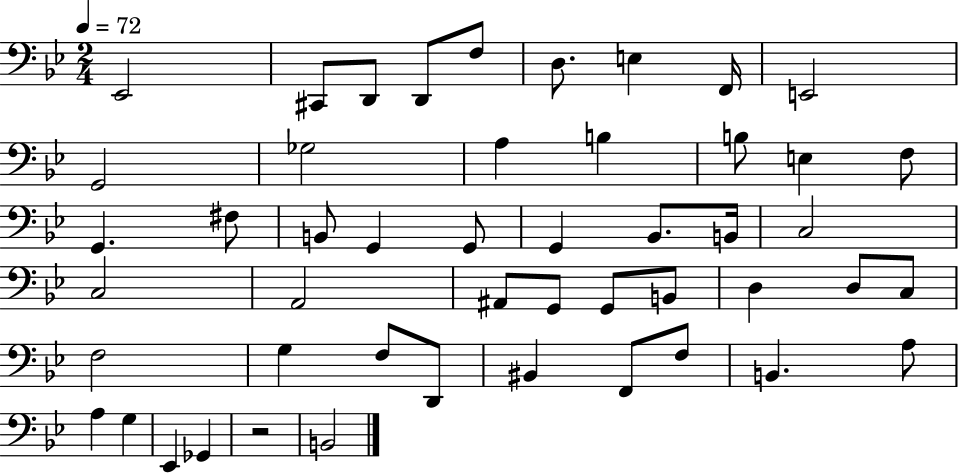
X:1
T:
M:2/4
L:1/8
Q:1/4=72
K:Bb clef=bass
E,,4 | ^C,, D,, D,, F, | D,3/2 =E,2 F,,/2 | =E,,4 |
G,,4 | _G,4 | A,2 =B,2 | =B, =E,2 F, |
G,,3 ^F, | =B,, G,,2 G,, | G,,2 B,,3/2 =B,,/2 | C,4 |
C,4 | A,,4 | ^A,, G,, G,, =B,, | D,2 D, C, |
F,4 | G,2 F, D,, | ^B,,2 F,, F, | =B,,3 A, |
A,2 G,2 | E,,2 _G,,2 | z4 | =B,,4 |]